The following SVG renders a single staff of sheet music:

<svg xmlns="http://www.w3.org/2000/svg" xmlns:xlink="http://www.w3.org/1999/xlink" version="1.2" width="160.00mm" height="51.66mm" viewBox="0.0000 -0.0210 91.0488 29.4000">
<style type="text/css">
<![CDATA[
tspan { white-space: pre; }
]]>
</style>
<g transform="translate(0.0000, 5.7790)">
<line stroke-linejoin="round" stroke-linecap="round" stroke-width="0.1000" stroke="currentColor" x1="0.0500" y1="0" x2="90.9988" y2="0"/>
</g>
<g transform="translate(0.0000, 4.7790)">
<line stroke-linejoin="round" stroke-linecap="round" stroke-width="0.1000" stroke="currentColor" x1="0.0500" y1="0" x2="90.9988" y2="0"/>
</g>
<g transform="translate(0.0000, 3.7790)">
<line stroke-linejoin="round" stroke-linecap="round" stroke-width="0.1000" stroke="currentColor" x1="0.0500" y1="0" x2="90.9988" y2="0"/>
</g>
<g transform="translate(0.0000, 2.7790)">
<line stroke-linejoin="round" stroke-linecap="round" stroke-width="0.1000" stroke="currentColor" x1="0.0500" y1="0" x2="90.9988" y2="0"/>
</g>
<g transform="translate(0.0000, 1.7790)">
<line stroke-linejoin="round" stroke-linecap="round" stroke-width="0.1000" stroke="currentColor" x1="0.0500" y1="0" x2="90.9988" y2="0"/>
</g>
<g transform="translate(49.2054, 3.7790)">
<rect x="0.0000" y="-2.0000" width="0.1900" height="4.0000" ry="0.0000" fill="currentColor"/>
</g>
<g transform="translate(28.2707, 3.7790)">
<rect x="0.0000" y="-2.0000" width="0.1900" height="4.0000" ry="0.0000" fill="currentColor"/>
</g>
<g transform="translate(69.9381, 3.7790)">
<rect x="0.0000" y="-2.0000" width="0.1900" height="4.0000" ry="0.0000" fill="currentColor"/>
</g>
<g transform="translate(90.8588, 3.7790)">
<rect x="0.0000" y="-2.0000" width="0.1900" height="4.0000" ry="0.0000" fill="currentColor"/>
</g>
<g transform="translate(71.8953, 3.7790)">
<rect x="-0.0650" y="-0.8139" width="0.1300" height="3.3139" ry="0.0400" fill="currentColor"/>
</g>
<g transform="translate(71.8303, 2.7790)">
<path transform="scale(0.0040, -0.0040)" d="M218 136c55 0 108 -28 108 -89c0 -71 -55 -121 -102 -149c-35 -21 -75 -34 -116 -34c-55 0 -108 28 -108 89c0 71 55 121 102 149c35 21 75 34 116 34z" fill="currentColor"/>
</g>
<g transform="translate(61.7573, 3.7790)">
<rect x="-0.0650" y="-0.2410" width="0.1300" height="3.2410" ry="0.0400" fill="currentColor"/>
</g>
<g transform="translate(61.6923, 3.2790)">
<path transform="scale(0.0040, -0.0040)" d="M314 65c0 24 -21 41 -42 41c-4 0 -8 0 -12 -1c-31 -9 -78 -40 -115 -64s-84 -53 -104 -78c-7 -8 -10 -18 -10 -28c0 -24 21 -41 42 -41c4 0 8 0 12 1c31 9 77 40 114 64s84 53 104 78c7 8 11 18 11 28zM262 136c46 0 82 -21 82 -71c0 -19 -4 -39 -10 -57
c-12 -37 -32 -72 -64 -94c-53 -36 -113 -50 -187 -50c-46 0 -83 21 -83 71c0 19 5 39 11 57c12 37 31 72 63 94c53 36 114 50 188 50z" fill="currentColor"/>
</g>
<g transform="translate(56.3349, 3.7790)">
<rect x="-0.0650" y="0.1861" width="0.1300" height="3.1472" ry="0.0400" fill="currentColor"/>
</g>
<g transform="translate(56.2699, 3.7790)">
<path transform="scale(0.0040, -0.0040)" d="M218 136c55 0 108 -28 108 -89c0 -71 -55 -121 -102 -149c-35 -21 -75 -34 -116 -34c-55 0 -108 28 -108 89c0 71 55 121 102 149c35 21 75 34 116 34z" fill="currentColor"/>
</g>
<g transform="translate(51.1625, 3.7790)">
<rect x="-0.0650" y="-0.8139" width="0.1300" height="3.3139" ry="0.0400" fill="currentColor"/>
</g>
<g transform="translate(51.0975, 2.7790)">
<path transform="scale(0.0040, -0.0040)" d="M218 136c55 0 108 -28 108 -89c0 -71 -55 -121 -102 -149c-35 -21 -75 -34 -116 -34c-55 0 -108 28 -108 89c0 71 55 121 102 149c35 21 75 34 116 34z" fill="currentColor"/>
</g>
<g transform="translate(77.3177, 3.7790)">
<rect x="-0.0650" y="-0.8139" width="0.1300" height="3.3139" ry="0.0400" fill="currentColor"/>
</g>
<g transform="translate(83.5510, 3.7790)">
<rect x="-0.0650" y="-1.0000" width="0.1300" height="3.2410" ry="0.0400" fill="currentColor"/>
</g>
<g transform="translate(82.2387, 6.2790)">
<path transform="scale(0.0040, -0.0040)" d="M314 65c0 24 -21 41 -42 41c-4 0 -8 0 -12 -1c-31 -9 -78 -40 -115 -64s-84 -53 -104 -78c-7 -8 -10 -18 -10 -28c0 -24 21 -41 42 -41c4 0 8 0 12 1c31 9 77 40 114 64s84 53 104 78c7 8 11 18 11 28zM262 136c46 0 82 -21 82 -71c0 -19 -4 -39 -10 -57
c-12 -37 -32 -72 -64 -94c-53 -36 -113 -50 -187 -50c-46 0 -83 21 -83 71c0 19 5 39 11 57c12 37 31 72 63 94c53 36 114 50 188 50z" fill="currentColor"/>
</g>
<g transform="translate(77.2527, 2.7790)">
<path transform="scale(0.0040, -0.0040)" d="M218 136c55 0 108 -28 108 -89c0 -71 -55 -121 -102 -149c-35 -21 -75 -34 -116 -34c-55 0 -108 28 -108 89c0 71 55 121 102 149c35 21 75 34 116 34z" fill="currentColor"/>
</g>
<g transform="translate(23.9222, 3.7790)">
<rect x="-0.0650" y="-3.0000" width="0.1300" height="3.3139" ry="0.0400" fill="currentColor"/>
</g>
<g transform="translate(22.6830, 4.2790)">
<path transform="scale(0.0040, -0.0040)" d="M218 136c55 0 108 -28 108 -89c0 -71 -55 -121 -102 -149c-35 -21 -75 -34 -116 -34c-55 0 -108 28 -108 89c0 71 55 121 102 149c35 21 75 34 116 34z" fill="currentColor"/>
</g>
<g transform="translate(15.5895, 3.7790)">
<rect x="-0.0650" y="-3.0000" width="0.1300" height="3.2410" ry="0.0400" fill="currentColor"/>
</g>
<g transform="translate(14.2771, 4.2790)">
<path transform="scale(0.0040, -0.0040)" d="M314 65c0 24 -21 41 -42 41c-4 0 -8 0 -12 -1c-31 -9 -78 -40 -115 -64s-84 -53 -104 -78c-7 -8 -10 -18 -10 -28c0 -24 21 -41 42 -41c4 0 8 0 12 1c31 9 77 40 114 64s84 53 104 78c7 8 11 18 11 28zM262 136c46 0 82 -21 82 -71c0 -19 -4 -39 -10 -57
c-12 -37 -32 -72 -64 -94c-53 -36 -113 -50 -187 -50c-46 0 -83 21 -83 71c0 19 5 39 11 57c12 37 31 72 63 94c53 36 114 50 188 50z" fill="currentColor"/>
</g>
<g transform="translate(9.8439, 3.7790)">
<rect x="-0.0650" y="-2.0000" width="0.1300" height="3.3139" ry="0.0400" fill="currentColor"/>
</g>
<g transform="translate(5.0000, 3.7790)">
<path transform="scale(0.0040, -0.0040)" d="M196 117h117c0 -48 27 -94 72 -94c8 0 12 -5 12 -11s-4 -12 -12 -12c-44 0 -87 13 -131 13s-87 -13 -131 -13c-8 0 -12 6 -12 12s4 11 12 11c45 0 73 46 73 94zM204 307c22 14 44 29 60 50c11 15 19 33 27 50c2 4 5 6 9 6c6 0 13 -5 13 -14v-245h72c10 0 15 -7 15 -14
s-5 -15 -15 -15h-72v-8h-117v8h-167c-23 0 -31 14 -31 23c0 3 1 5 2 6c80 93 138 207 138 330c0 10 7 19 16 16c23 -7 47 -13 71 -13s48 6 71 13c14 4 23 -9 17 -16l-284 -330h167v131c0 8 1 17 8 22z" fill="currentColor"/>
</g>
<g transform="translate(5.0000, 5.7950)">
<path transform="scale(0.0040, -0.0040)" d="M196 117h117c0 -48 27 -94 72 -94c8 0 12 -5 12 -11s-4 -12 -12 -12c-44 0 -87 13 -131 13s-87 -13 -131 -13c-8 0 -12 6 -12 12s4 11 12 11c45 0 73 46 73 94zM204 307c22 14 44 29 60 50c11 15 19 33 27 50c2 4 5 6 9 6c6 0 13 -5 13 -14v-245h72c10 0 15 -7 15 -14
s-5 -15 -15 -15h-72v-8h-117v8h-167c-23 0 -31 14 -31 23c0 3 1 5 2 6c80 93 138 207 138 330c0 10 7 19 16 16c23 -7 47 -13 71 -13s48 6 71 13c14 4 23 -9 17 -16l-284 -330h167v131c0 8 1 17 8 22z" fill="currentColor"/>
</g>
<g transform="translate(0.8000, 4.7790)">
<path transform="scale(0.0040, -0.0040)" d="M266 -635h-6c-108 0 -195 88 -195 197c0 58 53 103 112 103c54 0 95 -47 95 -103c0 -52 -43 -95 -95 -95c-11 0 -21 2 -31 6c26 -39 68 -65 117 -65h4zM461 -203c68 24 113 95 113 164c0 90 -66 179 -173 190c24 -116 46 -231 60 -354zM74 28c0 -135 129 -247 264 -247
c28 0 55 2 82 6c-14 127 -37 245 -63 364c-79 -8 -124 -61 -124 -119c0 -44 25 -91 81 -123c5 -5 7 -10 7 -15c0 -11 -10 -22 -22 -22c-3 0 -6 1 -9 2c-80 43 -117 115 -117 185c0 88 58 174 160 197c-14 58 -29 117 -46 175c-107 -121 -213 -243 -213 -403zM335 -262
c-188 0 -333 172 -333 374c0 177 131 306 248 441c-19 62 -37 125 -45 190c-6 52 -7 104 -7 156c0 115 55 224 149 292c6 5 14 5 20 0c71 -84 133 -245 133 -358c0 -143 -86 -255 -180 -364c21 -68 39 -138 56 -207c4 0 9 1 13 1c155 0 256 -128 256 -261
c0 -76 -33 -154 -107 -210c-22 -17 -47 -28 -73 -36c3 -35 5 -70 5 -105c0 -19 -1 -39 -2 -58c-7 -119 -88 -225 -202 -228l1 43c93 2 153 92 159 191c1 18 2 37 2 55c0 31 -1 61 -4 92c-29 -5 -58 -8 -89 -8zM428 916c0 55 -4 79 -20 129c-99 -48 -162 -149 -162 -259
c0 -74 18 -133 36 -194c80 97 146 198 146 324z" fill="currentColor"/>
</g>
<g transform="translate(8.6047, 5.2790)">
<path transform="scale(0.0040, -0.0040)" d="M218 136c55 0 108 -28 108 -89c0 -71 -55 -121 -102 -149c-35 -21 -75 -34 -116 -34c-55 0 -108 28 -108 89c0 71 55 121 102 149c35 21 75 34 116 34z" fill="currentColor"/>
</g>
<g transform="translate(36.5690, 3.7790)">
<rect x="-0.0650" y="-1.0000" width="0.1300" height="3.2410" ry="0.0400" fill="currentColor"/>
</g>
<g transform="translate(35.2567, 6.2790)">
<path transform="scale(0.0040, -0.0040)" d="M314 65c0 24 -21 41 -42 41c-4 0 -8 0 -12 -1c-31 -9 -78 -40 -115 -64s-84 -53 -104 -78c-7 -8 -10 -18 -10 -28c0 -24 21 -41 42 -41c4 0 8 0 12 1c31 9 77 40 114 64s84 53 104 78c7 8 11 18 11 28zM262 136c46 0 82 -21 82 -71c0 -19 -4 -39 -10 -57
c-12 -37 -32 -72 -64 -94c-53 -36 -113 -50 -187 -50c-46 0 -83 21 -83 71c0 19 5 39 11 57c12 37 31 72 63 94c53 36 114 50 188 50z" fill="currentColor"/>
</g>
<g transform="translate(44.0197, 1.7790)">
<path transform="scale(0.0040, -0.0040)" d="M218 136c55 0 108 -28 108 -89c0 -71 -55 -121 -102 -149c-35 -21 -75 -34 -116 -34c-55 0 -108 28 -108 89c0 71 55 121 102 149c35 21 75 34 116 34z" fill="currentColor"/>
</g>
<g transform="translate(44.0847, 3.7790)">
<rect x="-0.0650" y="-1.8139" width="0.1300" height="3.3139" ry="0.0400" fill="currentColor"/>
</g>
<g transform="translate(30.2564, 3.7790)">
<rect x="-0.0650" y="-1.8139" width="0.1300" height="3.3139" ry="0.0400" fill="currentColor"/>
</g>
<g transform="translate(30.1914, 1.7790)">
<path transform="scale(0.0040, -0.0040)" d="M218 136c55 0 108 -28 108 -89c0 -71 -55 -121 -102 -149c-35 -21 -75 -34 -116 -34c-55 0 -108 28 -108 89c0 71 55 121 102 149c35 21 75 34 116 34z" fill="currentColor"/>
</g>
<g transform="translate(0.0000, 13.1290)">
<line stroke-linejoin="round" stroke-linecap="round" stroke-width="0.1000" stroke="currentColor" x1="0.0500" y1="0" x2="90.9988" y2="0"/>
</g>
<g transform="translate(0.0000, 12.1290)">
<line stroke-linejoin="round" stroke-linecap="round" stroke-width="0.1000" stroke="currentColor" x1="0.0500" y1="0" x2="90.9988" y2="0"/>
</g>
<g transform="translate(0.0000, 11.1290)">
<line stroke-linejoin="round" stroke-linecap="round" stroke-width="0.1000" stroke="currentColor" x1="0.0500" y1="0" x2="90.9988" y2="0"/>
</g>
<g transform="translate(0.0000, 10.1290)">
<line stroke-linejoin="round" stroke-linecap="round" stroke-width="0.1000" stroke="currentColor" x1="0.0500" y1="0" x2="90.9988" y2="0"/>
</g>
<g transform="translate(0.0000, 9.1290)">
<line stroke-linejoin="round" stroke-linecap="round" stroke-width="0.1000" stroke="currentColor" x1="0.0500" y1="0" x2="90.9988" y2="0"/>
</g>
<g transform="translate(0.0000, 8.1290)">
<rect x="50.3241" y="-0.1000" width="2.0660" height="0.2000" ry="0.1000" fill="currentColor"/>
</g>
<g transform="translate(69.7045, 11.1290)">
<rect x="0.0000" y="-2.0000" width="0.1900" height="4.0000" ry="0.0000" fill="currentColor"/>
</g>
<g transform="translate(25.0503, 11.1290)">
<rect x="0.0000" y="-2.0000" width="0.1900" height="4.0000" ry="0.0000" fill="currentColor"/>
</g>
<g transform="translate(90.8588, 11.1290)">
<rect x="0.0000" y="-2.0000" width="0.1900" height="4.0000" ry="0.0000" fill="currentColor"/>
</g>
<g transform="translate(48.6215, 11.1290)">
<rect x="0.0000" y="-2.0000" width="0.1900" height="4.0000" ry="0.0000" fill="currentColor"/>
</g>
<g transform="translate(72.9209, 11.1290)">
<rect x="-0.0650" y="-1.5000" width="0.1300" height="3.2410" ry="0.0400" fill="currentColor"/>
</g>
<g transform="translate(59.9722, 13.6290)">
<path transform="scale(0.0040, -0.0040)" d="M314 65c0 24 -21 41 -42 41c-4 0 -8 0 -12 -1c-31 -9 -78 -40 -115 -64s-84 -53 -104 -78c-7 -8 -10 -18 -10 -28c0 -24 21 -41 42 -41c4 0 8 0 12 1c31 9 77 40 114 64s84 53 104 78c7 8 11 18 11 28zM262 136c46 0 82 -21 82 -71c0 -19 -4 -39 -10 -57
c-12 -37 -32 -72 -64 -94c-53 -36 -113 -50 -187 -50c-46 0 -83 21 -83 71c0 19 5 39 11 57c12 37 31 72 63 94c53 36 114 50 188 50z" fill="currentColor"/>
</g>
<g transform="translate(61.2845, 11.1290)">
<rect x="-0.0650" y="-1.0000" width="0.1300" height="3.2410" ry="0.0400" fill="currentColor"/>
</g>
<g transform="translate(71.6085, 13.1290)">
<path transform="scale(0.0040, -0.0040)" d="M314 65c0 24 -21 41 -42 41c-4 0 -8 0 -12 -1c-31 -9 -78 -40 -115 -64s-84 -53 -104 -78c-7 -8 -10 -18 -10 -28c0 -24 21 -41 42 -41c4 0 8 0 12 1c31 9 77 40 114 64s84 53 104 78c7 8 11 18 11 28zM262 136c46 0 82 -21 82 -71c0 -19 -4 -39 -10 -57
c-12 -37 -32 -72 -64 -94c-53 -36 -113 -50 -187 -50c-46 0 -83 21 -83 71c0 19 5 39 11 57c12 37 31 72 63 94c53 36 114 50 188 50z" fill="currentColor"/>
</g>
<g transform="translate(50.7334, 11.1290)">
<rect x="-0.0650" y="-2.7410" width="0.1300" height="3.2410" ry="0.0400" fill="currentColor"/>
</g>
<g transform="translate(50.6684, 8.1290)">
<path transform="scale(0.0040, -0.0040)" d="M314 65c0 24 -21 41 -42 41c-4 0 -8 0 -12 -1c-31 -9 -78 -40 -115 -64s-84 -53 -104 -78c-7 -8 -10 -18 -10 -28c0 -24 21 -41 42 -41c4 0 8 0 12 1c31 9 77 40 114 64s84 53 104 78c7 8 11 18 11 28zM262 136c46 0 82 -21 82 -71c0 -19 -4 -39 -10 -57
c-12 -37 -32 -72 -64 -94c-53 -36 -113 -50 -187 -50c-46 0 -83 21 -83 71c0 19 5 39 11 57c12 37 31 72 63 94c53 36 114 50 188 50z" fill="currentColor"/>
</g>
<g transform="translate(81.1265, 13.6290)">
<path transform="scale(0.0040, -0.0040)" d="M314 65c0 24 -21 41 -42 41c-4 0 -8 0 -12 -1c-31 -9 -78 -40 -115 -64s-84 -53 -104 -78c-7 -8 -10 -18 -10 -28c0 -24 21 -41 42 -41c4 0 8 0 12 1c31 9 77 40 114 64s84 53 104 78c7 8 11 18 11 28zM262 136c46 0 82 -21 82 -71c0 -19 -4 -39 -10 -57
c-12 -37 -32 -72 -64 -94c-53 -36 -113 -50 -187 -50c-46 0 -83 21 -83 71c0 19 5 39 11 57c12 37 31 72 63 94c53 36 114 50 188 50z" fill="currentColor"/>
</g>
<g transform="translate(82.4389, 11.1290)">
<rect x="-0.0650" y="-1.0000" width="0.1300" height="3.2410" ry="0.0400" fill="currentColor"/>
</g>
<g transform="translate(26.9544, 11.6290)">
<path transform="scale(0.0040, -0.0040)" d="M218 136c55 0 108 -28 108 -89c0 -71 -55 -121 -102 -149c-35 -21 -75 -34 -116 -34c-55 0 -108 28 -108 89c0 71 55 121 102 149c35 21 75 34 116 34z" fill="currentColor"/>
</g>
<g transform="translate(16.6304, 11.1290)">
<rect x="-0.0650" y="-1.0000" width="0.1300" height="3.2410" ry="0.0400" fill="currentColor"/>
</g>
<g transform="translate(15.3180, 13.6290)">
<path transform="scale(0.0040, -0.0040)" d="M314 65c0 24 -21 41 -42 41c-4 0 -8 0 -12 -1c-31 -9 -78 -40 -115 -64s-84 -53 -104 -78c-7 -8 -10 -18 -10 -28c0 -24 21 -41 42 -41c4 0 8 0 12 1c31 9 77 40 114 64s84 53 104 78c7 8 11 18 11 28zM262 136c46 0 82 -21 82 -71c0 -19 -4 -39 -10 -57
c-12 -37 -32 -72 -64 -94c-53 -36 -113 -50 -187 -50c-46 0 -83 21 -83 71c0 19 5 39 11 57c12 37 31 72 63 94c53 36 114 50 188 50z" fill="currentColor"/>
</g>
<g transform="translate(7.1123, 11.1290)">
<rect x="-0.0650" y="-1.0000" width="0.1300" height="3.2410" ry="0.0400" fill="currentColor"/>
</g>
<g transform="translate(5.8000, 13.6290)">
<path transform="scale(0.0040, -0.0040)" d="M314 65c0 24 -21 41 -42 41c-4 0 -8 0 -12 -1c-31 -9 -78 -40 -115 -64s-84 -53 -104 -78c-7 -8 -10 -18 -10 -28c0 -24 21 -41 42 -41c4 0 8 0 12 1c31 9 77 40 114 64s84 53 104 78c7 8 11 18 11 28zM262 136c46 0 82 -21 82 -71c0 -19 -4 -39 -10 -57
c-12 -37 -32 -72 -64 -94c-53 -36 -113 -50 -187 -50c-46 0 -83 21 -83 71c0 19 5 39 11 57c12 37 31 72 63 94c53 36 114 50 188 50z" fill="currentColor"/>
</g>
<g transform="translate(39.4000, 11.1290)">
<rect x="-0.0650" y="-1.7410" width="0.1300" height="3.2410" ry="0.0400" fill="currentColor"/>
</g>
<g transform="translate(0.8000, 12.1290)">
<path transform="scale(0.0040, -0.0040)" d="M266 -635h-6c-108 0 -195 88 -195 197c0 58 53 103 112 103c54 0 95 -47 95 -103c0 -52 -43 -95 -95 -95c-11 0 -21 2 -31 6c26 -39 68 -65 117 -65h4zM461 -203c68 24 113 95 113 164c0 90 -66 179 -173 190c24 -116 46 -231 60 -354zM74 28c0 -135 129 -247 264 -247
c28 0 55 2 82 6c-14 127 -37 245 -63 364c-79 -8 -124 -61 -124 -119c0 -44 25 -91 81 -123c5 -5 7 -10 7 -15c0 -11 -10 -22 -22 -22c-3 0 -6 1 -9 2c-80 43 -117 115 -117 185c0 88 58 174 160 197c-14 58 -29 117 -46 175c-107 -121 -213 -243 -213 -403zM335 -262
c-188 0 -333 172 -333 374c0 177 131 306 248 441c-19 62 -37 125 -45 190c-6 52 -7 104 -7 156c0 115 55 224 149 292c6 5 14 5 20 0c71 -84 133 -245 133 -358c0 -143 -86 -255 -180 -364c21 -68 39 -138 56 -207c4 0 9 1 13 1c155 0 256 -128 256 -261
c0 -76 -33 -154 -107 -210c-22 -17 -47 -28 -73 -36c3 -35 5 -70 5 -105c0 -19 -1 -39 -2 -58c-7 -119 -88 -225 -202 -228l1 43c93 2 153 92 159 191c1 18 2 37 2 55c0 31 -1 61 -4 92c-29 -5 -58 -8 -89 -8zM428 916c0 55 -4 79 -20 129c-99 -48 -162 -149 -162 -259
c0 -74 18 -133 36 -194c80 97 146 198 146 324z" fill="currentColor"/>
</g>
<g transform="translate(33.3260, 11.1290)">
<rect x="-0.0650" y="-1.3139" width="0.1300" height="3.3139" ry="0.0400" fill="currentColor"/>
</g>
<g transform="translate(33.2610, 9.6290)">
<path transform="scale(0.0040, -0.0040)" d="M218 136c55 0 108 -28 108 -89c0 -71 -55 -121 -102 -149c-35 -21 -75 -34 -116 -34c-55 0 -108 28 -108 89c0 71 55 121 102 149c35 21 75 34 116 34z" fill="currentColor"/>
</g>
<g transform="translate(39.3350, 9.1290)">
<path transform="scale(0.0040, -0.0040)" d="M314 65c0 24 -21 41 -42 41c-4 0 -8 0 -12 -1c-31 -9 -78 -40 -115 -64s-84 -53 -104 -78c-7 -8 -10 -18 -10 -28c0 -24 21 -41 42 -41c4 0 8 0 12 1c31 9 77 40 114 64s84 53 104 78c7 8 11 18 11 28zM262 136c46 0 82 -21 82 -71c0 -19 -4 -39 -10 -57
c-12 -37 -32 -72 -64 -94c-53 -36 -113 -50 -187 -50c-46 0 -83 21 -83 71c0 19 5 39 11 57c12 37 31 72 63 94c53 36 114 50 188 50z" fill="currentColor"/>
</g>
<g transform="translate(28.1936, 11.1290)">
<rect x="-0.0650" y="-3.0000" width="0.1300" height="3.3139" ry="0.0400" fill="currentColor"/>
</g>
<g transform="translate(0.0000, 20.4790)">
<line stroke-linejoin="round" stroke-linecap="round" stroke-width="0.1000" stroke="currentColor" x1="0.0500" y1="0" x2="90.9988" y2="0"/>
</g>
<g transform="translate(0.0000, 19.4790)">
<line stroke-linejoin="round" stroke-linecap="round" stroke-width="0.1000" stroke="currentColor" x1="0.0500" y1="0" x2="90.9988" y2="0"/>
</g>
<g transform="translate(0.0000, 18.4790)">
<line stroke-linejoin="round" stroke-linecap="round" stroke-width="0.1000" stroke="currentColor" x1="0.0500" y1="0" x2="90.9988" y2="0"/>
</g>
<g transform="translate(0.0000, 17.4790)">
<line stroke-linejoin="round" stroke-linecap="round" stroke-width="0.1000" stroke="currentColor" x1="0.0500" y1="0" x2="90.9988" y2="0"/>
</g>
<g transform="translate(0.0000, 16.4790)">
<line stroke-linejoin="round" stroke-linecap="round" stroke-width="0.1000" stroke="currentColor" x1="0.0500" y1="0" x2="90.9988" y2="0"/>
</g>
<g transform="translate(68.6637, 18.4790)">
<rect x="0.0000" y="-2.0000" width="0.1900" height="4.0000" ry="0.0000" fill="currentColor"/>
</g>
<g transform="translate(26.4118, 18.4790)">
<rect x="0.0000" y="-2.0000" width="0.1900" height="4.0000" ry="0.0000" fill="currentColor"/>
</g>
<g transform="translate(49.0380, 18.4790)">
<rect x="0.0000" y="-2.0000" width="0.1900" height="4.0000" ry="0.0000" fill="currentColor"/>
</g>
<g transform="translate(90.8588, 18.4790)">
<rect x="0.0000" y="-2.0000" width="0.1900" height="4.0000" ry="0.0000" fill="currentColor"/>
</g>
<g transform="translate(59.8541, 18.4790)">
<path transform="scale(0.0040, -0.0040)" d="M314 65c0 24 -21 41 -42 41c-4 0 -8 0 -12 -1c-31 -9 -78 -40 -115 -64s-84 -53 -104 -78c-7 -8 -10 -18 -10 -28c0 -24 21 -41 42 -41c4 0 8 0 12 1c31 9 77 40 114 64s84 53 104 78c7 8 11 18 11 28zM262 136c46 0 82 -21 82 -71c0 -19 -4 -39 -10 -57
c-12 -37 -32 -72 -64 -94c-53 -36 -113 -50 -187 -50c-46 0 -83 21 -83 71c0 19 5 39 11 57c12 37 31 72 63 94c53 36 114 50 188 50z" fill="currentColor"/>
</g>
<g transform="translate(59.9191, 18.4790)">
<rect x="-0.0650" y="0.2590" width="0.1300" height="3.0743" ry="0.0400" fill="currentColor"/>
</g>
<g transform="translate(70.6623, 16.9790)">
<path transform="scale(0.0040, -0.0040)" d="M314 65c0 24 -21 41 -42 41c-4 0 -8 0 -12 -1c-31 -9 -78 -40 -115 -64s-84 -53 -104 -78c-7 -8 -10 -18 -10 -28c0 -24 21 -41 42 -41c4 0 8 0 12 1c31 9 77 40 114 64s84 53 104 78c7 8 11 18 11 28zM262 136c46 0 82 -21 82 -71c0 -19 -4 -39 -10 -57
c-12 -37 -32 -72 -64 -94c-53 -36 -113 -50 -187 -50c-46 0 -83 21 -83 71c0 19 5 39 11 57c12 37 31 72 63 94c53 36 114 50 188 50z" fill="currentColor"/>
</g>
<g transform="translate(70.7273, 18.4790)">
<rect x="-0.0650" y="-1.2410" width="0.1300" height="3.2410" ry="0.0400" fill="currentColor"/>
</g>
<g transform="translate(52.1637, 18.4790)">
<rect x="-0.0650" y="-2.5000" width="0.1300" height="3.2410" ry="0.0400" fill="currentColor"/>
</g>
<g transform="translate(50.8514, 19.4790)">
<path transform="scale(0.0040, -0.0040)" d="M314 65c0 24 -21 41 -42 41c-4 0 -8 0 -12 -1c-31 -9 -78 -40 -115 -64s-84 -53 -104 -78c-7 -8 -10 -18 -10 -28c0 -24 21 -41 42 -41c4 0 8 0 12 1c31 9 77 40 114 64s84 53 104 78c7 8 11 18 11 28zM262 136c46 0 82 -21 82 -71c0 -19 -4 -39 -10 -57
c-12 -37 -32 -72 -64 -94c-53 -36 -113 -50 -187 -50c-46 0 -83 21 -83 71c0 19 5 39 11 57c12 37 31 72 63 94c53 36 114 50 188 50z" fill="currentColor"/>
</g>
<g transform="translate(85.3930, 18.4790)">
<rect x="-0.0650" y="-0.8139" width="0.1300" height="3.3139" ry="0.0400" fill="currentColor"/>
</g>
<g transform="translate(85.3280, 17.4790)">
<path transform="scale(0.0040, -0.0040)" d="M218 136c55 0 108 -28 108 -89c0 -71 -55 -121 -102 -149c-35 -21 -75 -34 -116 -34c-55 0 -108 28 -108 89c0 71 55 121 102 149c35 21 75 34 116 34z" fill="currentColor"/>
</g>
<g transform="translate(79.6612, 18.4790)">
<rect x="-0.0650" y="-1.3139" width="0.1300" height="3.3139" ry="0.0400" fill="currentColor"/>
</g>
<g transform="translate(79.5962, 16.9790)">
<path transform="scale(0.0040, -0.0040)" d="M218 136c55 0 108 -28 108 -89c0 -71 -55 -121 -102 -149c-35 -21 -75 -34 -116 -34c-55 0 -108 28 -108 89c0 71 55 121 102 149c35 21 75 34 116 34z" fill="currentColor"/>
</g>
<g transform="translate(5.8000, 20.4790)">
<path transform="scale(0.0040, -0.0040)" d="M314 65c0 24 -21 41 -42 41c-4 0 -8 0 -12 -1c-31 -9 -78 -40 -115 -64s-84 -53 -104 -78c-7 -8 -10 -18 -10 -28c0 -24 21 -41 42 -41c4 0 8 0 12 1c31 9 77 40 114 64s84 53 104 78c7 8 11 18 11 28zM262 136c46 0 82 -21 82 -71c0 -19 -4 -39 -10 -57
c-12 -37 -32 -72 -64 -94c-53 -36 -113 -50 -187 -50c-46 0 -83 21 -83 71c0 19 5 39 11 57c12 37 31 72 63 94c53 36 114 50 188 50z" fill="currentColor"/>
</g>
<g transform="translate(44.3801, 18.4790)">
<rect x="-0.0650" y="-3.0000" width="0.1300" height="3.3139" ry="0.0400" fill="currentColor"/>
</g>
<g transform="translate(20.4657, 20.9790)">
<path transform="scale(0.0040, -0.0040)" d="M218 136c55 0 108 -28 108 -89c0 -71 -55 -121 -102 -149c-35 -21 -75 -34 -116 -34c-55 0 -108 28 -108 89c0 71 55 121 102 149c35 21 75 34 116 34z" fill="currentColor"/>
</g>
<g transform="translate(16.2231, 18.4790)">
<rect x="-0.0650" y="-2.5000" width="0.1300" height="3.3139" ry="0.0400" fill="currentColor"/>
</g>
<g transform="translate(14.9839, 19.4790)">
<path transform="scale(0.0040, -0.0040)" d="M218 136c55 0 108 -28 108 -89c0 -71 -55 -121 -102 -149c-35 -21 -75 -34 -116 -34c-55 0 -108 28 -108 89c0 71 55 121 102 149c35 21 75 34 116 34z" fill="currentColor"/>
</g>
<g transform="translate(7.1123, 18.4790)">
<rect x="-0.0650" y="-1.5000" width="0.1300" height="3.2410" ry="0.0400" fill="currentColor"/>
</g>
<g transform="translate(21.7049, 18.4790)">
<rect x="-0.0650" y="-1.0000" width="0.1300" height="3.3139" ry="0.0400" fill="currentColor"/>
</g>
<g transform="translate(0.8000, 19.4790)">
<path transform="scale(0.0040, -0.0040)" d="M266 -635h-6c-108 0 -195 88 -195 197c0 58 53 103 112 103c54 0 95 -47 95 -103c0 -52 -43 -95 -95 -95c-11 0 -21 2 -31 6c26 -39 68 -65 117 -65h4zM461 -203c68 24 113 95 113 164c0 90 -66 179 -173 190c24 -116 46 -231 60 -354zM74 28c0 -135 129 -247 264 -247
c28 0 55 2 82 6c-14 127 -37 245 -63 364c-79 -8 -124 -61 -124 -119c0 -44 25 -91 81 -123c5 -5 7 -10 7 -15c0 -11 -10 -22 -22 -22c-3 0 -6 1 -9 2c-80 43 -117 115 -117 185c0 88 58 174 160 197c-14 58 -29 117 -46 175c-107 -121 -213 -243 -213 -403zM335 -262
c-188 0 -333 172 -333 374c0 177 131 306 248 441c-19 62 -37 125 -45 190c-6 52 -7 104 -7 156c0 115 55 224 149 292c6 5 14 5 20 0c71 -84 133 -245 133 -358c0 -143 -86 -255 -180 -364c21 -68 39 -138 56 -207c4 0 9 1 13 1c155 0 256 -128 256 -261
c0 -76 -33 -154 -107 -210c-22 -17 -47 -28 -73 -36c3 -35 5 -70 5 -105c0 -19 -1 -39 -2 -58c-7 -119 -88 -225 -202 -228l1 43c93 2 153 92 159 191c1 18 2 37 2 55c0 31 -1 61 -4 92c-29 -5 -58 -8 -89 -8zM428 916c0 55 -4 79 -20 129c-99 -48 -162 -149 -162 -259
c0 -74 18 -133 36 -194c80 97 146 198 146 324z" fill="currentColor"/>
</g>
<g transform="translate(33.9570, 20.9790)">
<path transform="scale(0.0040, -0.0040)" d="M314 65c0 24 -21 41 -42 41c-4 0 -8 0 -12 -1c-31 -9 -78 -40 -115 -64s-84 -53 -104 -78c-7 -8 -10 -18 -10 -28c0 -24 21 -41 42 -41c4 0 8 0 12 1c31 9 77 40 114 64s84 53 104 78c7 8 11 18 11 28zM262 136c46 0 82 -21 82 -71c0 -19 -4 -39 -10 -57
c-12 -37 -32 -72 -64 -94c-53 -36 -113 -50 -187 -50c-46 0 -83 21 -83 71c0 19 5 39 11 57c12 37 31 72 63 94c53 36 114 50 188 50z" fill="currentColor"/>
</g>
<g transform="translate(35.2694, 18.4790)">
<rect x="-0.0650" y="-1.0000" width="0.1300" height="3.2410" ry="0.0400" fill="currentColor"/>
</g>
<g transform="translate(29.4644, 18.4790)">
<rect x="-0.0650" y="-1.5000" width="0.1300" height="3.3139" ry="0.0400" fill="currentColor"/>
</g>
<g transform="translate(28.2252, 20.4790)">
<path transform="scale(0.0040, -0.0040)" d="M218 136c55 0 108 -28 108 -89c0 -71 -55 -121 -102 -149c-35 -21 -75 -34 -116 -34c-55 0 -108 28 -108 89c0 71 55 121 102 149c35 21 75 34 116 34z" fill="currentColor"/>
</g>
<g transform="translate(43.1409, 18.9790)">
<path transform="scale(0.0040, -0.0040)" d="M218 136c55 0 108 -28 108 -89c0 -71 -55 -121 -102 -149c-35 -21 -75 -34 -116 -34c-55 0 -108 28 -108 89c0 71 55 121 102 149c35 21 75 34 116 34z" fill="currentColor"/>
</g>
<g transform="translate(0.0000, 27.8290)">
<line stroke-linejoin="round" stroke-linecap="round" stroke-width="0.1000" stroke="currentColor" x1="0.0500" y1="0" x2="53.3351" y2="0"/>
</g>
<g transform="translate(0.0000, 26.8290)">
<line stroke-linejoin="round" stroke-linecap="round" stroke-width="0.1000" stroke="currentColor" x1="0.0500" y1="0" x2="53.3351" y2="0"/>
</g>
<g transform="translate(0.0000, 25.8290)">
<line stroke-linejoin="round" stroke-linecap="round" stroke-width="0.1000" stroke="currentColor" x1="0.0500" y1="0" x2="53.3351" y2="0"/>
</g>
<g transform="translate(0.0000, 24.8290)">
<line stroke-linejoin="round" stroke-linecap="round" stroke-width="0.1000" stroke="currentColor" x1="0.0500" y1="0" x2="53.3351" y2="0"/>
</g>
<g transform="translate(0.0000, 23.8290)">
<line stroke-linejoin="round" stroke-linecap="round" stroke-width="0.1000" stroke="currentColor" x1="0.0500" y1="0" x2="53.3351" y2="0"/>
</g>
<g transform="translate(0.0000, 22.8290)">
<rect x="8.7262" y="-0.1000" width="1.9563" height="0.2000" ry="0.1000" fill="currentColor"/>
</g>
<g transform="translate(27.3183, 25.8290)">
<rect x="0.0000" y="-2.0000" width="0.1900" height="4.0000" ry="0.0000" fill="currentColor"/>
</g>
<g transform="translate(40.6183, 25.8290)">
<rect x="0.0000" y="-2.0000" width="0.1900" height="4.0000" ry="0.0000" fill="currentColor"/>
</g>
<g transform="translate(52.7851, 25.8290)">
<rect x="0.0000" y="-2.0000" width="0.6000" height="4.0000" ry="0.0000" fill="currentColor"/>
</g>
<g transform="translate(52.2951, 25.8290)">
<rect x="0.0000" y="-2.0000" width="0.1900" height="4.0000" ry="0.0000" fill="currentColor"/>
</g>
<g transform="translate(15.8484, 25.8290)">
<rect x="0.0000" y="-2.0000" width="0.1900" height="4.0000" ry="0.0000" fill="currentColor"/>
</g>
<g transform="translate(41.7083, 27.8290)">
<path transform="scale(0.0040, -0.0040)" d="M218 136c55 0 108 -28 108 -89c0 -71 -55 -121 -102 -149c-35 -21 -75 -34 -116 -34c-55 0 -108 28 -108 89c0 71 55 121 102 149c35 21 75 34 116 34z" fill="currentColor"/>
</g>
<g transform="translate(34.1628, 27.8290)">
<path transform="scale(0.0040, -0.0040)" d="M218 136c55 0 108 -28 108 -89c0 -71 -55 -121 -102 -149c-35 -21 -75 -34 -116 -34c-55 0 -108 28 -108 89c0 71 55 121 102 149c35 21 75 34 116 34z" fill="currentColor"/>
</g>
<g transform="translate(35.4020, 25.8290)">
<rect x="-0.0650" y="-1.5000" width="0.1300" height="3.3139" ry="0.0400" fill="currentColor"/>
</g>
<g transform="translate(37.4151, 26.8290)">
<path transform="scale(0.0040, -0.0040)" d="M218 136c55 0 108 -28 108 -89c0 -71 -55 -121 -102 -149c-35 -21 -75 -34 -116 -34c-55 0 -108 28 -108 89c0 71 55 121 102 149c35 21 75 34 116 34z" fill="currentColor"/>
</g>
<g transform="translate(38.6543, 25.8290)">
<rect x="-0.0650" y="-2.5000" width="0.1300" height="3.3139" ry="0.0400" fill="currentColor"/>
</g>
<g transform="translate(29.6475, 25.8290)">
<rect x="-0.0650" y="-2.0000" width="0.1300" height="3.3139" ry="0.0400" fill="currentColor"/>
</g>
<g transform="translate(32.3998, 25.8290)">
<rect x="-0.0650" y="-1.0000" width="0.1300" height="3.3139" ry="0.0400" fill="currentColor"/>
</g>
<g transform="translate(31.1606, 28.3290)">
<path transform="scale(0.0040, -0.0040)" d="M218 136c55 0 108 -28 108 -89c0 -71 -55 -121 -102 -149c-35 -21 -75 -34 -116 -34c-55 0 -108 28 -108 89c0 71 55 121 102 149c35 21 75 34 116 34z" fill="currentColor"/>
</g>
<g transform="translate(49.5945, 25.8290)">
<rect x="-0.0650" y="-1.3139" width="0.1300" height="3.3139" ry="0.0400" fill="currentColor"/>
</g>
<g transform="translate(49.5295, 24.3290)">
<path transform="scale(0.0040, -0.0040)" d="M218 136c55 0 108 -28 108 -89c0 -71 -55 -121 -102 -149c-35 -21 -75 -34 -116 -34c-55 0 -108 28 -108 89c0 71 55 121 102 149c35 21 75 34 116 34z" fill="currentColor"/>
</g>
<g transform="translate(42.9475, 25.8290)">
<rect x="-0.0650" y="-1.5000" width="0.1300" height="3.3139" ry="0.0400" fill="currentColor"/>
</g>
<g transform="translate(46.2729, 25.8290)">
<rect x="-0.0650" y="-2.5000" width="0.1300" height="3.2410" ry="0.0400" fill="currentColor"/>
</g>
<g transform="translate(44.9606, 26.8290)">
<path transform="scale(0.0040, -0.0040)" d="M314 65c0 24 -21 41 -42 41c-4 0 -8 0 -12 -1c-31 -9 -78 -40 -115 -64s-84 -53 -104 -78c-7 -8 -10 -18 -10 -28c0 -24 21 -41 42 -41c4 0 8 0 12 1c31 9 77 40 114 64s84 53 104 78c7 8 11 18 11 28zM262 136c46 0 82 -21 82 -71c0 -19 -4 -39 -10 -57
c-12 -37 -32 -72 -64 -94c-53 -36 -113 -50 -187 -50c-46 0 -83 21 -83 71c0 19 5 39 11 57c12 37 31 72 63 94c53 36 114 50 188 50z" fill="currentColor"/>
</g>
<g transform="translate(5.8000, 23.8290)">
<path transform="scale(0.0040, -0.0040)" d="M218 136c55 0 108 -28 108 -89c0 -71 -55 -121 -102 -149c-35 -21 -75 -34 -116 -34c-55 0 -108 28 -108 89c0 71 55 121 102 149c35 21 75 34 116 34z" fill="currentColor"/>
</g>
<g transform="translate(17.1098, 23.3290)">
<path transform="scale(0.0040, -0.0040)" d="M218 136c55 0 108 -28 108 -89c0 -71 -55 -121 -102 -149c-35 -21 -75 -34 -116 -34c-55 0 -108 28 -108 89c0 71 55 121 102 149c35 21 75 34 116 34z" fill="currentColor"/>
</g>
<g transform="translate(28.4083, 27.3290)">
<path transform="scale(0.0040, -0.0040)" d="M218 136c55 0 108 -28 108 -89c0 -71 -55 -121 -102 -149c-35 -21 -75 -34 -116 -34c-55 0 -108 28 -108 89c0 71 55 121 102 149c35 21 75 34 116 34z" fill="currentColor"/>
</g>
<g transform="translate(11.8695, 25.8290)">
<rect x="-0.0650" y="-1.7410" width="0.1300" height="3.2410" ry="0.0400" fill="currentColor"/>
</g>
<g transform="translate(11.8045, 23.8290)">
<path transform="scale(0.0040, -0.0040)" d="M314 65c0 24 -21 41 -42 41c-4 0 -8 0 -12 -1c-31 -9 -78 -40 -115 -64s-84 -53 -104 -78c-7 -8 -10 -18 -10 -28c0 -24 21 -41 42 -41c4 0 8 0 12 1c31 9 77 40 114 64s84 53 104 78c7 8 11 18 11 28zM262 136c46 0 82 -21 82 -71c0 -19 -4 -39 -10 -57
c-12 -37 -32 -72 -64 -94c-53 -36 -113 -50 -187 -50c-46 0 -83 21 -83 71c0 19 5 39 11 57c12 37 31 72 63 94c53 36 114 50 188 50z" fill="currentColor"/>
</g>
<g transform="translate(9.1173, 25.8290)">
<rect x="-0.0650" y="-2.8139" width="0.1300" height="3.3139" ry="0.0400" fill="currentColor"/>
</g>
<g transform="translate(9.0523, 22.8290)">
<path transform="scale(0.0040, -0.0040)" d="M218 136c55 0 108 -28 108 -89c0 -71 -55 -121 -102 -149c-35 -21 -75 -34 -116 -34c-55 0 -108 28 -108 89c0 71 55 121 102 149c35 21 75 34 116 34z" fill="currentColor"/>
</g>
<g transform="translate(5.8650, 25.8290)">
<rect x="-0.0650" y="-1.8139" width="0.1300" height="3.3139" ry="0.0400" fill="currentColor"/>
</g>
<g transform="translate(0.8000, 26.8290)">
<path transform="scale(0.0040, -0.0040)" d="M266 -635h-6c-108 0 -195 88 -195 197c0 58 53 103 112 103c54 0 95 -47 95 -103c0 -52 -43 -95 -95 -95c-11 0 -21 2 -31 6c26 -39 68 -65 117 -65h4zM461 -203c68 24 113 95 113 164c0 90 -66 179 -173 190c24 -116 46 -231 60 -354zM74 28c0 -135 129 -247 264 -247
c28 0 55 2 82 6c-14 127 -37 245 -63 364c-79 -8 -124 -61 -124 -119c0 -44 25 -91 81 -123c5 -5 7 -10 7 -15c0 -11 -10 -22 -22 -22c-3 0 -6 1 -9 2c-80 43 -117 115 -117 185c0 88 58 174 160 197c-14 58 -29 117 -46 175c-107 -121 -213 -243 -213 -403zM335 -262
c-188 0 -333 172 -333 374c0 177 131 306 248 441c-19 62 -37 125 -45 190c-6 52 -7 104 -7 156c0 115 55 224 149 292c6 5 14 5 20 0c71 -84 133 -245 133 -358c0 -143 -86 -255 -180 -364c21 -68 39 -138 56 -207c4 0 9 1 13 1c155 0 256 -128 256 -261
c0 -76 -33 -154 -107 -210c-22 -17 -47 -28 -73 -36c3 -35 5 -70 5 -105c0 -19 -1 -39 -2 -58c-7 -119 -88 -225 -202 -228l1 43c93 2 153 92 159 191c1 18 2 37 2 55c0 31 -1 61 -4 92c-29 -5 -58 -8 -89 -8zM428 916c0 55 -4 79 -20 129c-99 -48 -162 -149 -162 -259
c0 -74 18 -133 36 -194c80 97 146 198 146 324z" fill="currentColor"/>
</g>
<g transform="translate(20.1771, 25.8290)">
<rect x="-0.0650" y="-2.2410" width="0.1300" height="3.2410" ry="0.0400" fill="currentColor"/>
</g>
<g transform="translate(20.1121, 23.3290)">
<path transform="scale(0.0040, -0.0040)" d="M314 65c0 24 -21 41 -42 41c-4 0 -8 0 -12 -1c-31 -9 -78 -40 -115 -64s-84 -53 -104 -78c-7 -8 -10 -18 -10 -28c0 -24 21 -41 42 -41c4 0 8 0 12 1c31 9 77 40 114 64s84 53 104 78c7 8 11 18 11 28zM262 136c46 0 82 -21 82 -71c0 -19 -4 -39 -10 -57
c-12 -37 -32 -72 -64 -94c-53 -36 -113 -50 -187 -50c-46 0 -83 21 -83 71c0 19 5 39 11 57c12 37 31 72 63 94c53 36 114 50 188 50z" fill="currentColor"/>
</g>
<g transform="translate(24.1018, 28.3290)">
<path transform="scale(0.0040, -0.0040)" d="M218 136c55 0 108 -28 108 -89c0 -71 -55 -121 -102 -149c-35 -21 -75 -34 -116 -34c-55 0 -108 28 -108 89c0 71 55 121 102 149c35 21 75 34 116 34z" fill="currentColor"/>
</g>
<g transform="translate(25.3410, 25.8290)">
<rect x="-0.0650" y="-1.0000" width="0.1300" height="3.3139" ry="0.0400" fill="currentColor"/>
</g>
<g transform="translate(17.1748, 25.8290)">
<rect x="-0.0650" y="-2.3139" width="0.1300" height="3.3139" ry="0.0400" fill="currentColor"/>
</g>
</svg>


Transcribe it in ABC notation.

X:1
T:
M:4/4
L:1/8
K:C
F2 A4 A2 | f2 D4 f2 | d2 B2 c4 | d2 d2 D4 |
D4 D4 | A2 e2 f4 | a4 D4 | E4 D4 |
E4 G2 D2 | E2 D4 A2 | G4 B4 | e4 e2 d2 |
f2 a2 f4 | g2 g4 D2 | F2 D2 E2 G2 | E2 G4 e2 |]